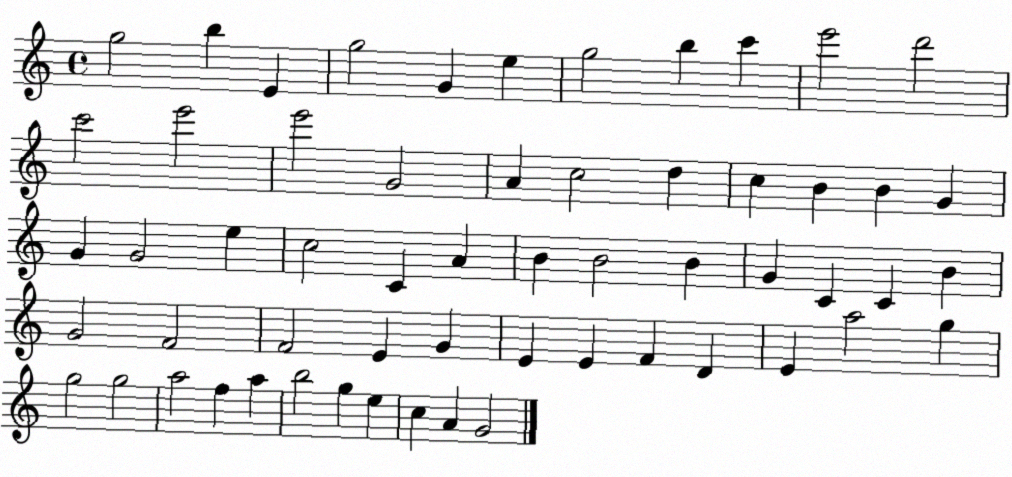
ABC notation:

X:1
T:
M:C
L:1/8
K:C
g4 b2 E2 | g4 G2 e2 | g4 b2 c'2 | e'4 d'4 |
c'4 e'4 | e'4 G4 | A2 c4 d2 | c2 B2 B2 G2 |
G2 G4 e2 | c4 C2 A2 | B2 B4 B2 | G2 C2 C2 B2 |
G4 F4 | F4 E2 G2 | E2 E2 F2 D2 | E2 a4 g2 |
g4 g4 | a4 f2 a2 | b4 g2 e2 | c2 A2 G4 |]